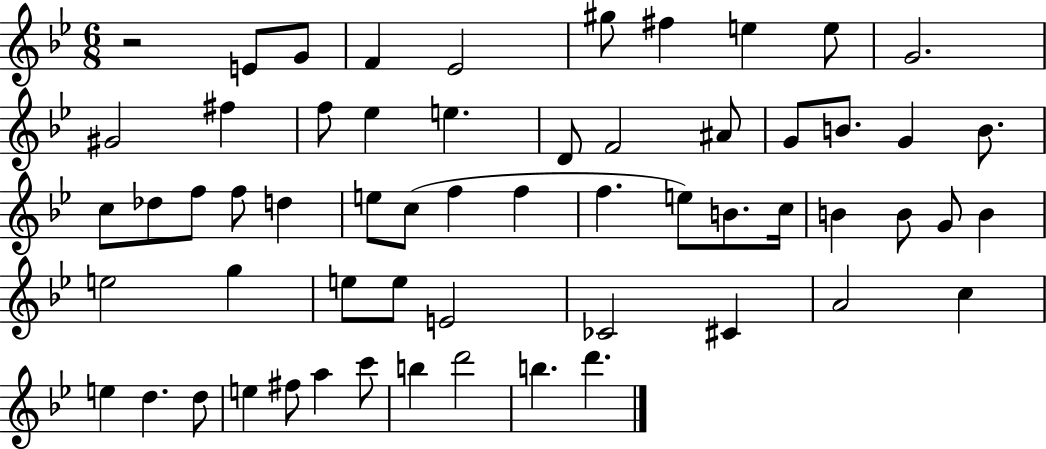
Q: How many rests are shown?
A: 1